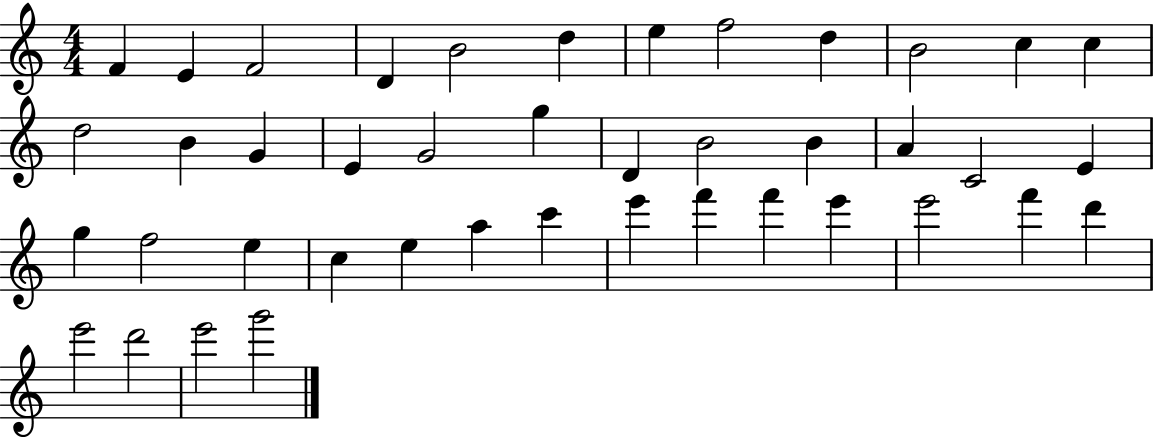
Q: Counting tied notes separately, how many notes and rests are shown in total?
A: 42